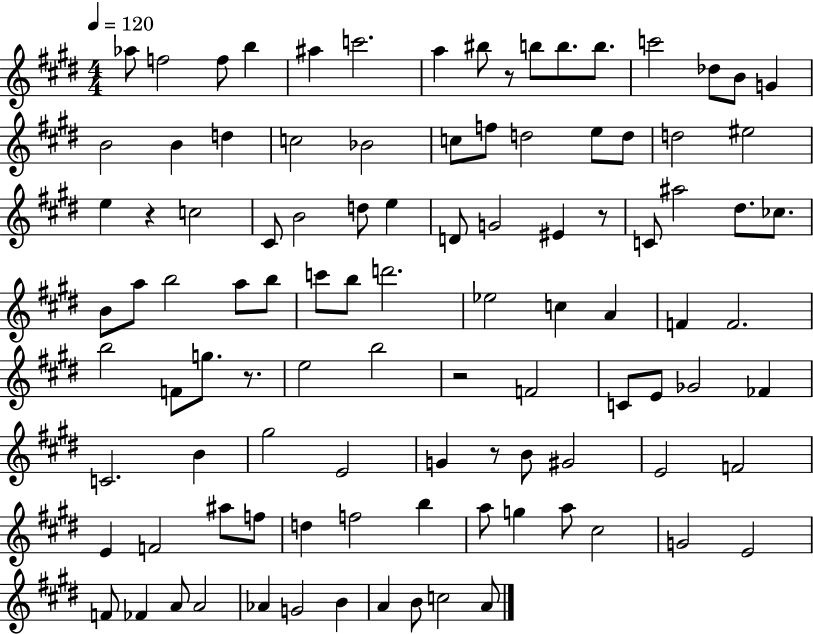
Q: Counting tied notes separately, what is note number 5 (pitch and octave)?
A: A#5